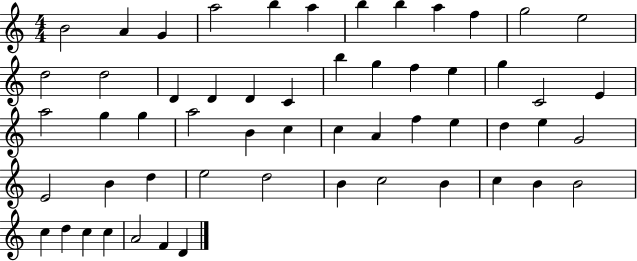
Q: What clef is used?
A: treble